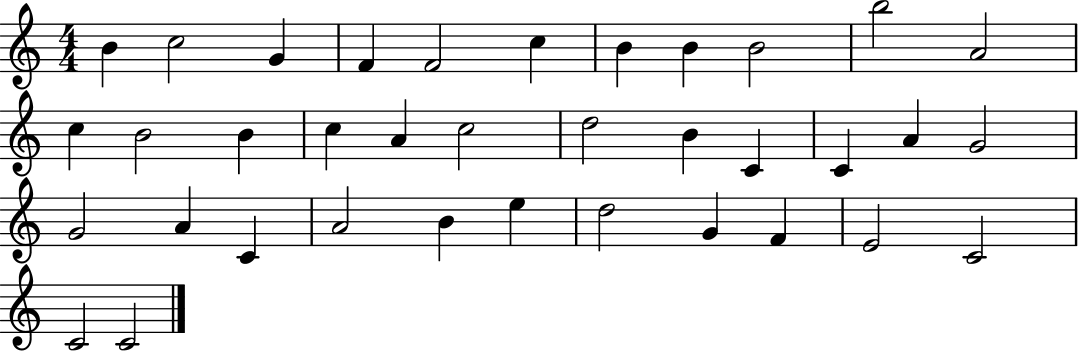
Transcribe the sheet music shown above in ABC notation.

X:1
T:
M:4/4
L:1/8
K:C
B2 c4 G2 | F2 F4 c2 | B2 B2 B4 | b4 A4 |
c2 B4 B2 | c2 A2 c4 | d4 B2 C2 | C2 A2 G4 |
G4 A2 C2 | A4 B2 e2 | d4 G2 F2 | E4 C4 |
C4 C4 |]